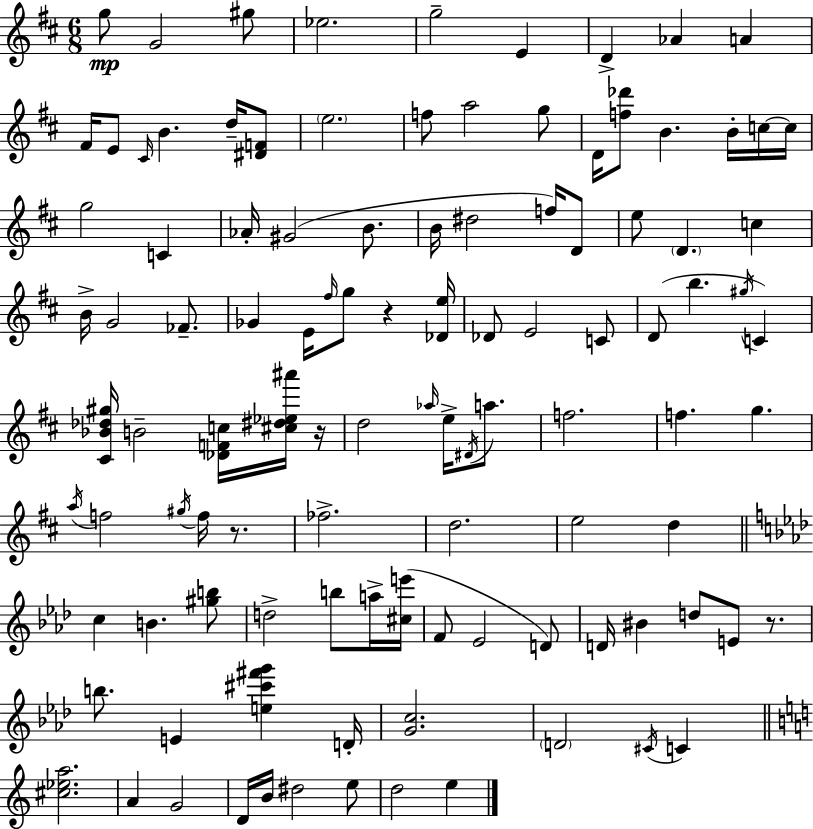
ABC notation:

X:1
T:
M:6/8
L:1/8
K:D
!mp!g G4 ^g | _e6 | !tenuto!g4 E2 | !accent!D2 _A2 =A2 |
F/2 E {C/2} B3 !tenuto!d/2 [^D=F] | e6 | =f a4 g | D/2 [=f_d'] B3 .B/2 =c/2- =c/2 |
g4 =C2 | ._A/2 (^G4 B3/2 | B/2 ^d4 =f/2) =D | e D3 =c2 |
!accent!B/2 G4 !tenuto!_F3/2 | _G2 E/2 {f/2} =g z2 [_De]/2 | _D E4 =C | (D b3 {/^g/2} =C2) |
[C_B_d^g]/2 !tenuto!=B4 [_D=F=c]/2 [^c^d_e^a']/2 z/2 | d4 {_a/2} !accent!e/2 {/^D/2} =a3/2 | =f6 | =f3 g3 |
{/a/2} =f4 {/^g/2} =f/2 z3/2 | !accent!_f6 | d6 | e4 d2 ||
K:Ab
c2 =B3 [^g=b] | !accent!=d4 =b !accent!=a/2 ([^c=e']/2 | F E4 =D) | =D/2 ^B2 =d =E z3/2 |
=b3/2 =E2 [=e^c'^f'g']2 .=D/2 | [Gc]6 | =D4 {/^C/2} =C2 ||
K:Am
[^c_ea]6 | A2 G4 | D/2 B/2 ^d4 e | d4 e2 |]